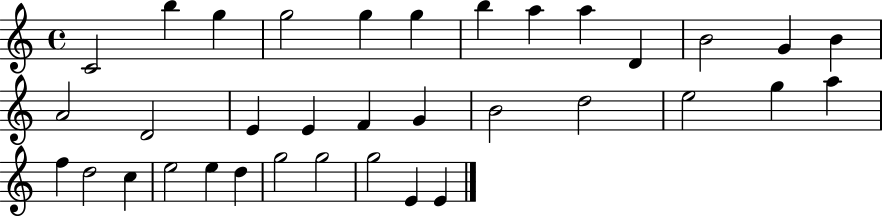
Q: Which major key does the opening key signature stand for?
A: C major